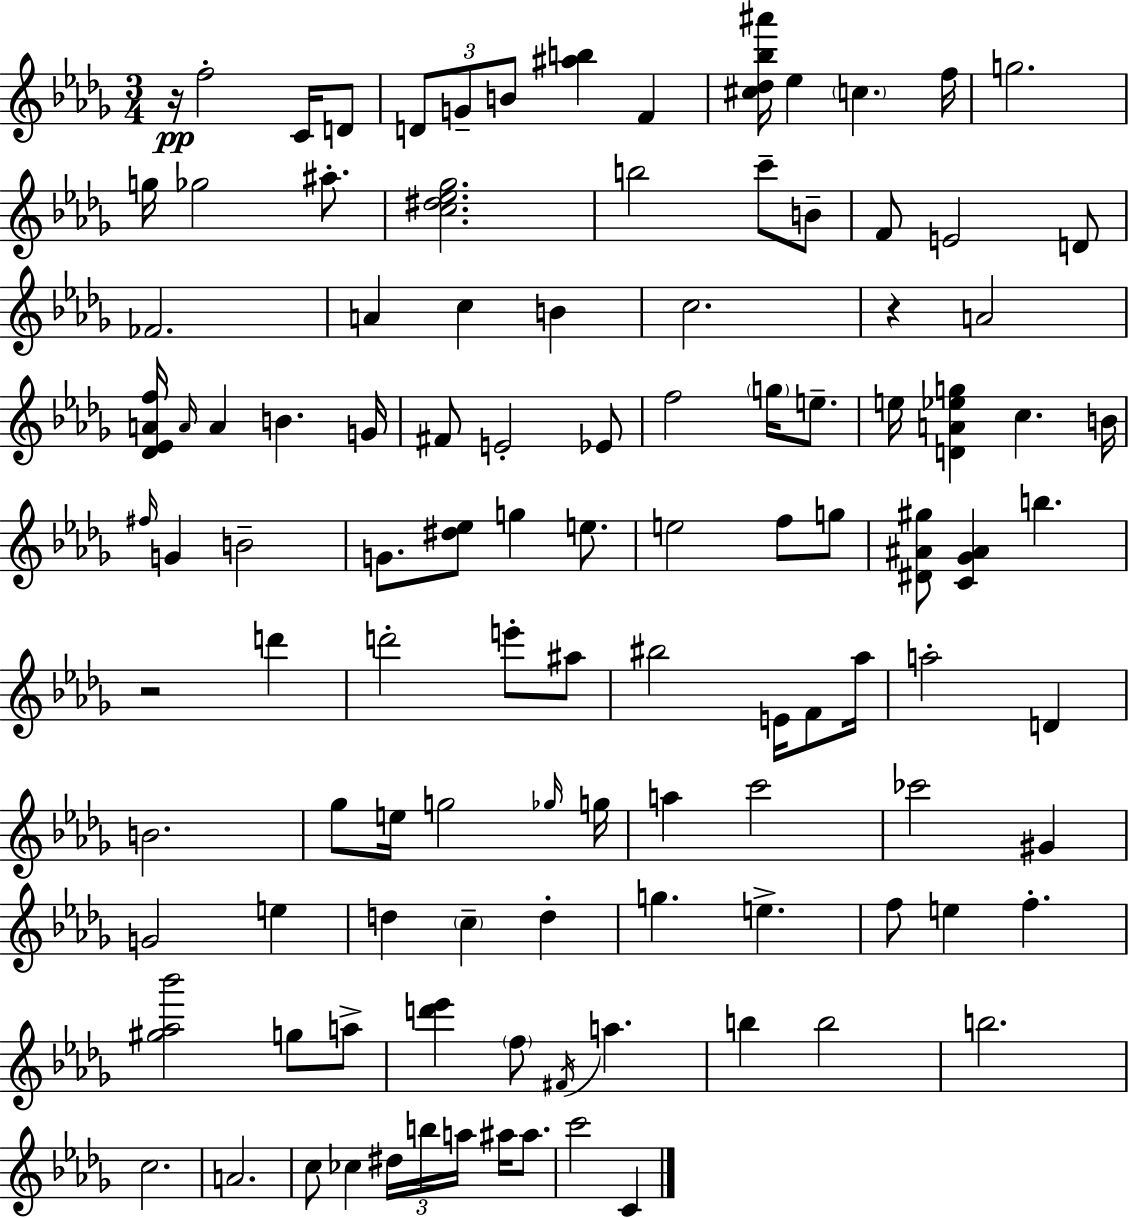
X:1
T:
M:3/4
L:1/8
K:Bbm
!pp!z/2 .f4 C/2 =D | (3=D !tenuto!=G =B [^a=b]2 F2 | [^cdb^a']/2 e2 =c3 f/2 | =g6 |
=g/2 _g4 .^a3/2 | [c^deg]6 | =b4 !tenuto!c' !tenuto!=B | F =E4 =D |
_F6 | =A2 c2 =B2 | c6 | z2 =A4 |
[DE=Af]/2 {=A/2} =A2 =B3 =G/2 | ^F .=E4 _E | f4 =g/2 !tenuto!=e3/2 | =e/2 [=D=A_e=g]2 c3 =B/2 |
{^f/2} =G2 !tenuto!=B4 | =G3/2 [^de] =g2 =e3/2 | =e4 f =g | [^D^A^g] [C_G^A]2 =b3 |
z4 =d'2 | .=d'4 .=e' ^a | ^b4 =E/2 F a/2 | .=a4 =D2 |
=B6 | g =e/2 =g4 {_g/2} =g/2 | =a2 c'4 | _c'4 ^G2 |
=G4 =e2 | =d2 !tenuto!c2 .=d2 | =g3 !accent!=e3 | f =e2 .f3 |
[^gab']4 =g !accent!=a | [=d'e']2 f {/^F/2} =a3 | =b2 =b4 | =b6 |
c6 | =A6 | c _c2 (3^d/2 =b/2 =a/2 ^a/2 ^a3/2 | c'4 C2 |]